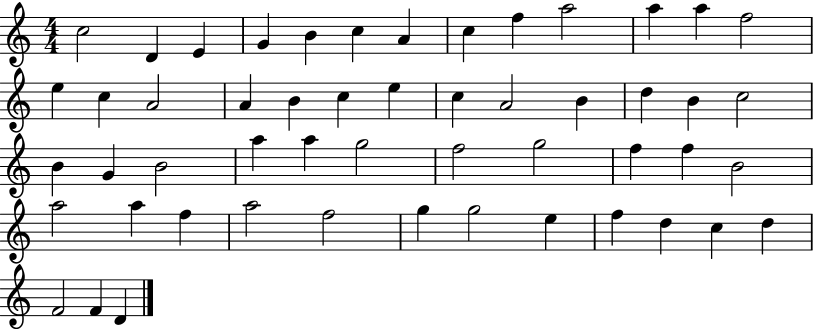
{
  \clef treble
  \numericTimeSignature
  \time 4/4
  \key c \major
  c''2 d'4 e'4 | g'4 b'4 c''4 a'4 | c''4 f''4 a''2 | a''4 a''4 f''2 | \break e''4 c''4 a'2 | a'4 b'4 c''4 e''4 | c''4 a'2 b'4 | d''4 b'4 c''2 | \break b'4 g'4 b'2 | a''4 a''4 g''2 | f''2 g''2 | f''4 f''4 b'2 | \break a''2 a''4 f''4 | a''2 f''2 | g''4 g''2 e''4 | f''4 d''4 c''4 d''4 | \break f'2 f'4 d'4 | \bar "|."
}